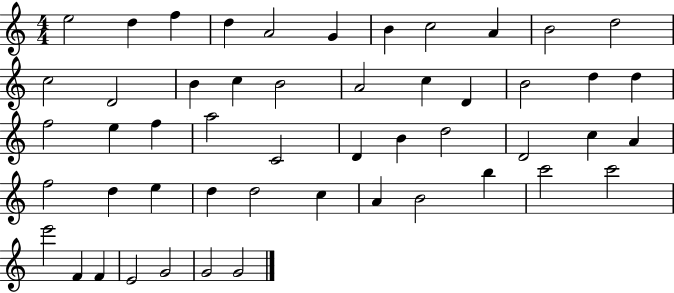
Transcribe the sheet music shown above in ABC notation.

X:1
T:
M:4/4
L:1/8
K:C
e4 d2 f2 | d2 A4 G2 | B2 c4 A2 | B4 d4 |
c4 D4 | B2 c2 B4 | A4 c2 D2 | B4 d2 d2 |
f4 e2 f2 | a4 C4 | D2 B2 d4 | D4 c2 A2 |
f4 d2 e2 | d2 d4 c2 | A2 B4 b2 | c'4 c'4 |
e'4 F2 F2 | E4 G4 | G4 G4 |]